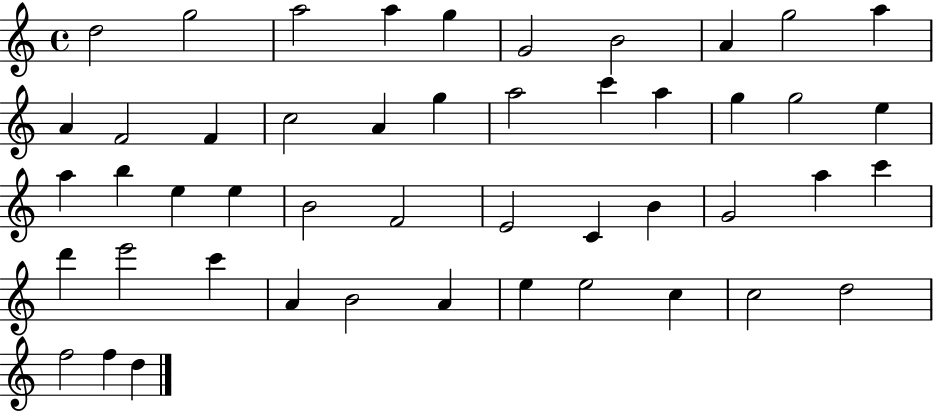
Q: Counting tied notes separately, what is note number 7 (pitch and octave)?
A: B4